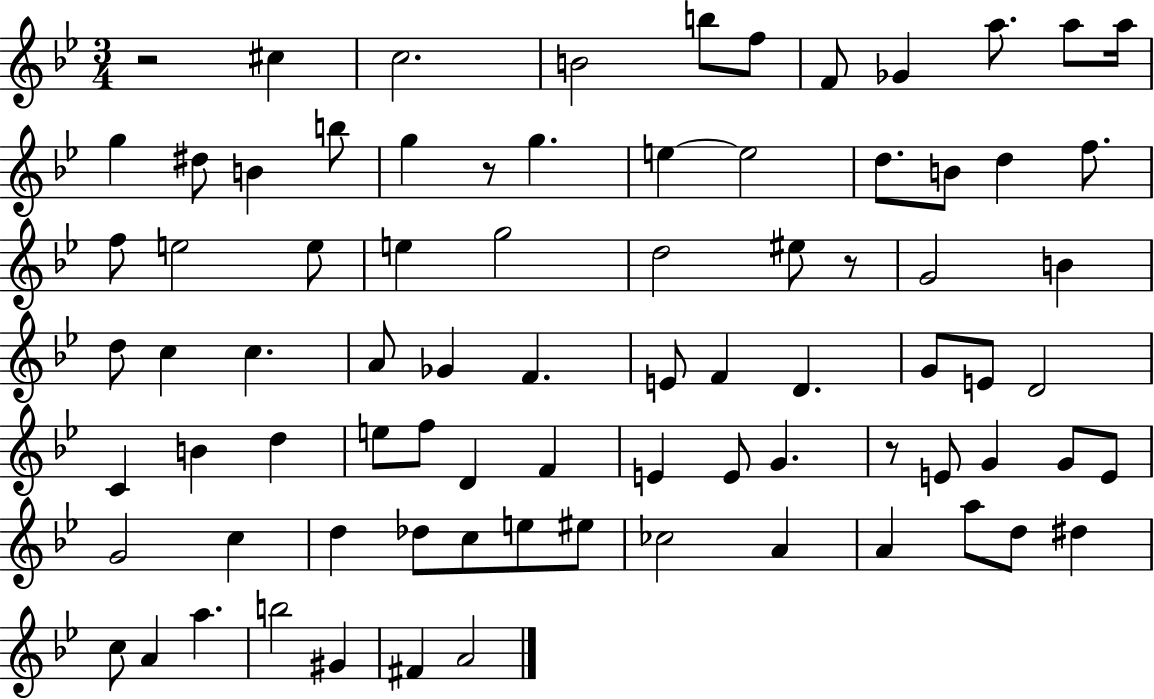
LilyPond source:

{
  \clef treble
  \numericTimeSignature
  \time 3/4
  \key bes \major
  r2 cis''4 | c''2. | b'2 b''8 f''8 | f'8 ges'4 a''8. a''8 a''16 | \break g''4 dis''8 b'4 b''8 | g''4 r8 g''4. | e''4~ e''2 | d''8. b'8 d''4 f''8. | \break f''8 e''2 e''8 | e''4 g''2 | d''2 eis''8 r8 | g'2 b'4 | \break d''8 c''4 c''4. | a'8 ges'4 f'4. | e'8 f'4 d'4. | g'8 e'8 d'2 | \break c'4 b'4 d''4 | e''8 f''8 d'4 f'4 | e'4 e'8 g'4. | r8 e'8 g'4 g'8 e'8 | \break g'2 c''4 | d''4 des''8 c''8 e''8 eis''8 | ces''2 a'4 | a'4 a''8 d''8 dis''4 | \break c''8 a'4 a''4. | b''2 gis'4 | fis'4 a'2 | \bar "|."
}